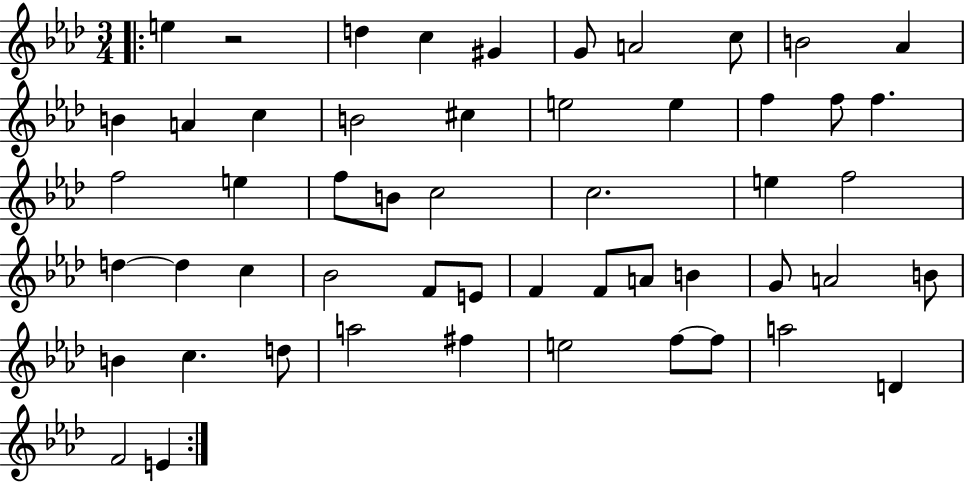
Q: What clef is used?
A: treble